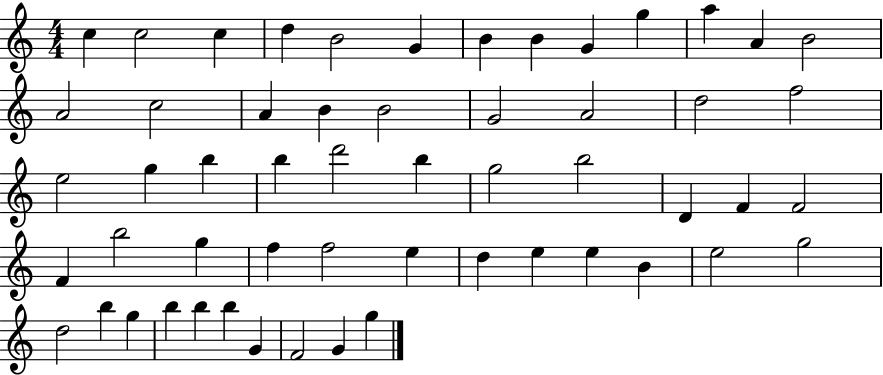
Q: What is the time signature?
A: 4/4